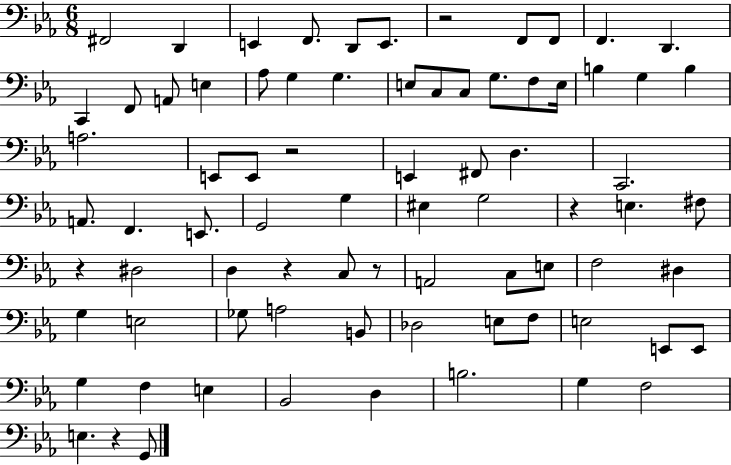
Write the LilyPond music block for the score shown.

{
  \clef bass
  \numericTimeSignature
  \time 6/8
  \key ees \major
  fis,2 d,4 | e,4 f,8. d,8 e,8. | r2 f,8 f,8 | f,4. d,4. | \break c,4 f,8 a,8 e4 | aes8 g4 g4. | e8 c8 c8 g8. f8 e16 | b4 g4 b4 | \break a2. | e,8 e,8 r2 | e,4 fis,8 d4. | c,2. | \break a,8. f,4. e,8. | g,2 g4 | eis4 g2 | r4 e4. fis8 | \break r4 dis2 | d4 r4 c8 r8 | a,2 c8 e8 | f2 dis4 | \break g4 e2 | ges8 a2 b,8 | des2 e8 f8 | e2 e,8 e,8 | \break g4 f4 e4 | bes,2 d4 | b2. | g4 f2 | \break e4. r4 g,8 | \bar "|."
}